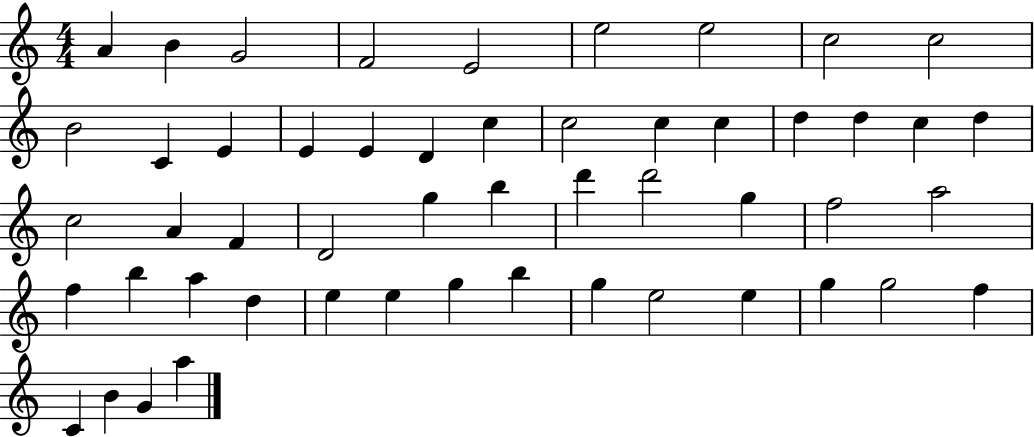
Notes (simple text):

A4/q B4/q G4/h F4/h E4/h E5/h E5/h C5/h C5/h B4/h C4/q E4/q E4/q E4/q D4/q C5/q C5/h C5/q C5/q D5/q D5/q C5/q D5/q C5/h A4/q F4/q D4/h G5/q B5/q D6/q D6/h G5/q F5/h A5/h F5/q B5/q A5/q D5/q E5/q E5/q G5/q B5/q G5/q E5/h E5/q G5/q G5/h F5/q C4/q B4/q G4/q A5/q